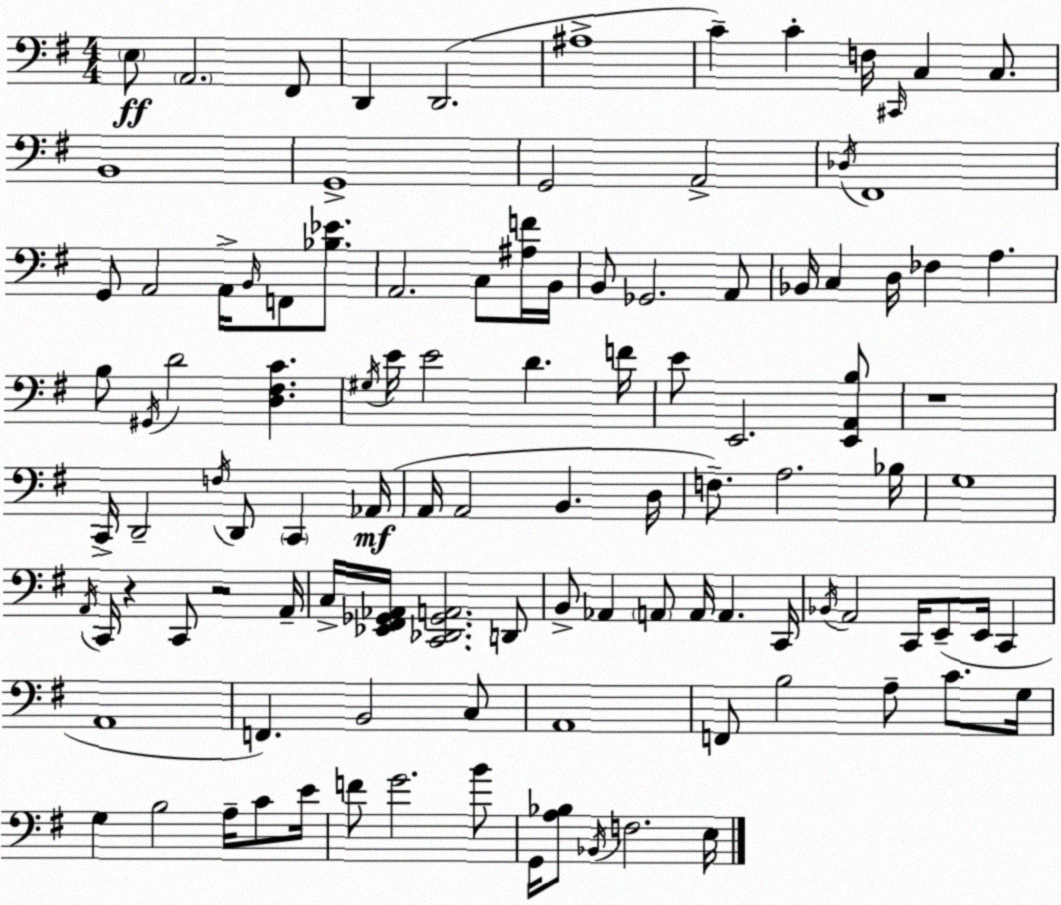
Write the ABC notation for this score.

X:1
T:
M:4/4
L:1/8
K:G clef=bass
!ff!E, A,,6 F,, | D,,2 (D,,6 | !accent!^A,8 | !tenuto!C2) .C2 =F,/2 {^C,,/2} =C,2 =C,3/2 |
B,,8 | !accent!G,,8 | G,,4 !accent!A,,4 | {/_D,/2} F,,8 |
G,, A,,4 !accent!A,,/2 {B,,/2} =F,, [_B,_E]3/2 | A,,6 C, [^A,=F]/2 B,,/2 | B,, _G,,6 A,, | _B,,/2 C,2 D,/2 _F,2 A,3 |
B, {/^G,,/2} D4 [D,F,C]3 | {/^G,/2} E/2 E4 D3 =F/2 | E E,,6 [E,,A,,B,] | z8 |
!accent!C,,/2 !tenuto!D,,4 {/=F,/2} D,, C,,2 (!mf!_A,,/2 | A,,/2 A,,4 B,,3 D,/2 | !tenuto!=F,3/2) A,6 _B,/2 | G,8 |
{/A,,/2} C,,/2 z2 C,, z4 !tenuto!A,,/2 | !accent!C,/2 [_E,,F,,_G,,_A,,]/2 [C,,_D,,_G,,=A,,]6 =D,, | !accent!B,, _A,,2 =A,, =A,,/2 =A,,3 C,,/2 | {/_B,,/2} A,,4 C,,/2 (!tenuto!E,, E,,/2 C,,2 |
A,,8 | =F,,3) B,,4 C, | A,,8 | =F,, B,4 !tenuto!A, C3/2 G,/2 |
G,2 B,4 !tenuto!A,/2 C E/2 | =F G6 B | G,,/2 [A,_B,] {/_B,,/2} =F,6 E,/2 |]